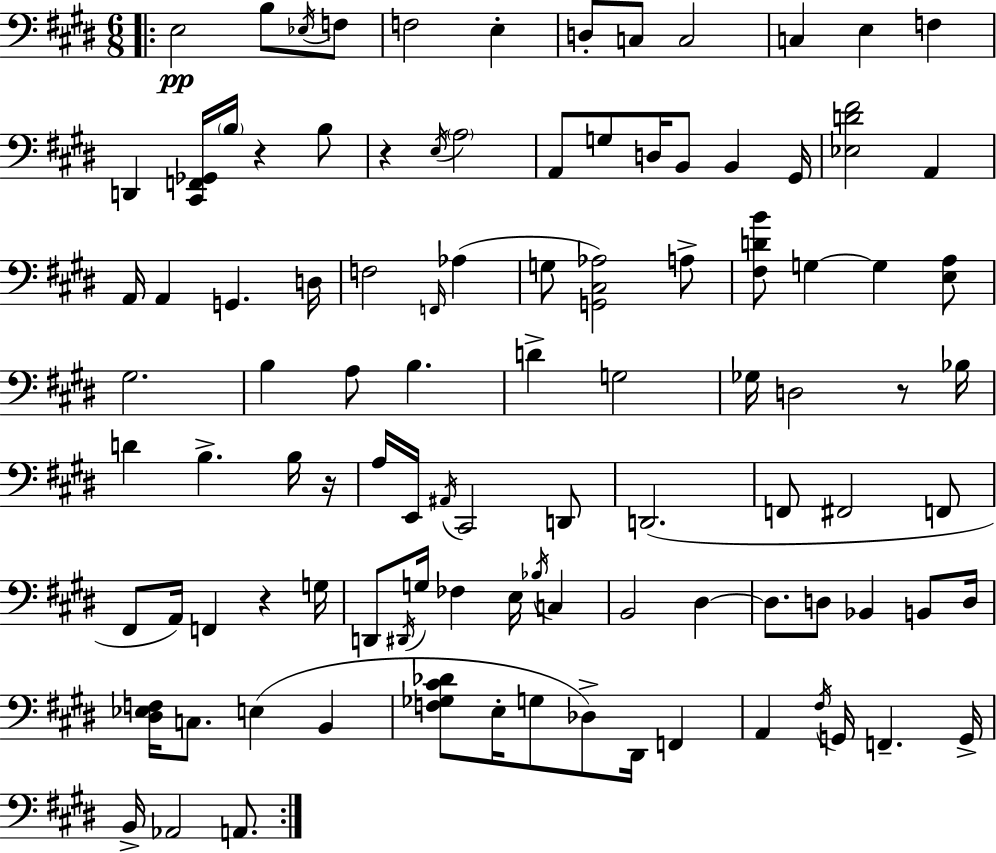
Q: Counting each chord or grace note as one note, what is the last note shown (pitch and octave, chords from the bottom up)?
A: A2